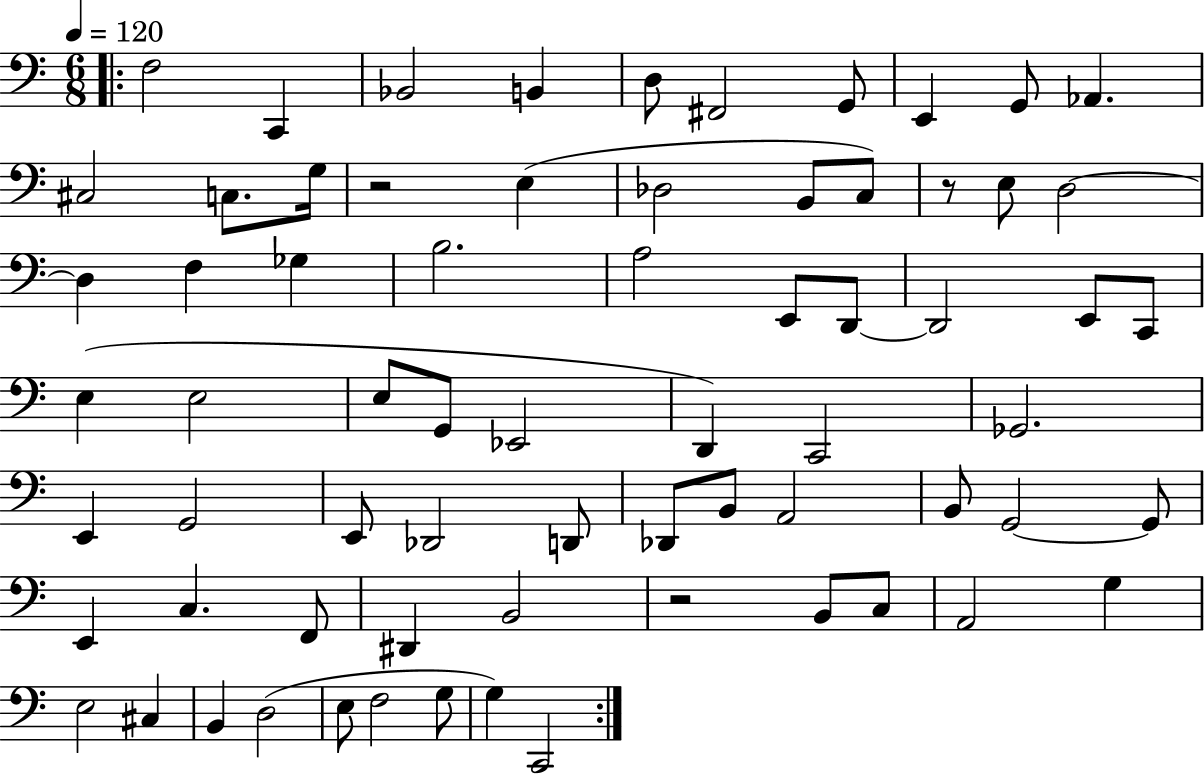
X:1
T:
M:6/8
L:1/8
Q:1/4=120
K:C clef=bass
|: F,4 C,,2 | _B,,4 =B,,2 | D, ^F,,4 G,, | E,,2 G,, _A,,3 |
^C,4 =C,3/2 G,/2 | z4 (E,2 | _D,4 B,, C,) | z E, D,4- |
D,2 F,2 _G,2 | B,6 | A,4 E,, D,,- | D,,4 E,, C,, |
(E,2 E,4 | E, G,, _E,,4 | D,,2) C,,4 | _G,,6 |
E,,2 G,,4 | E,, _D,,4 =D,, | _D,, B,, A,,4 | B,, G,,4- G,, |
E,,2 C,3 F,, | ^D,,2 B,,4 | z4 B,, C, | A,,4 G,2 |
E,4 ^C,2 | B,,2 (D,4 | E, F,4 G, | G,2) C,,4 :|